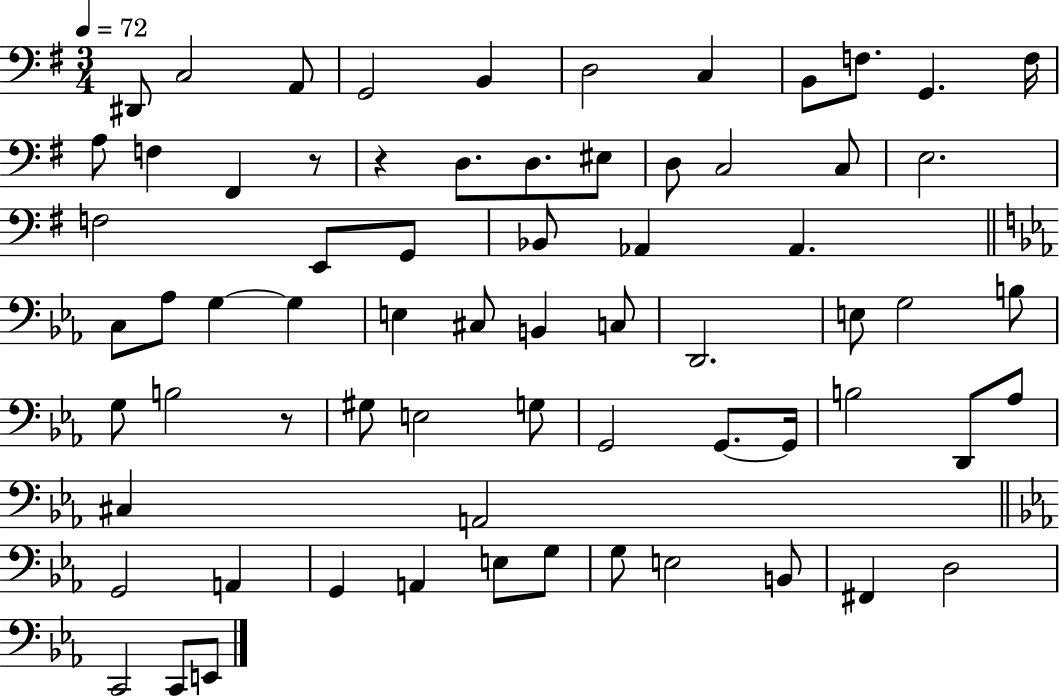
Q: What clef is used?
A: bass